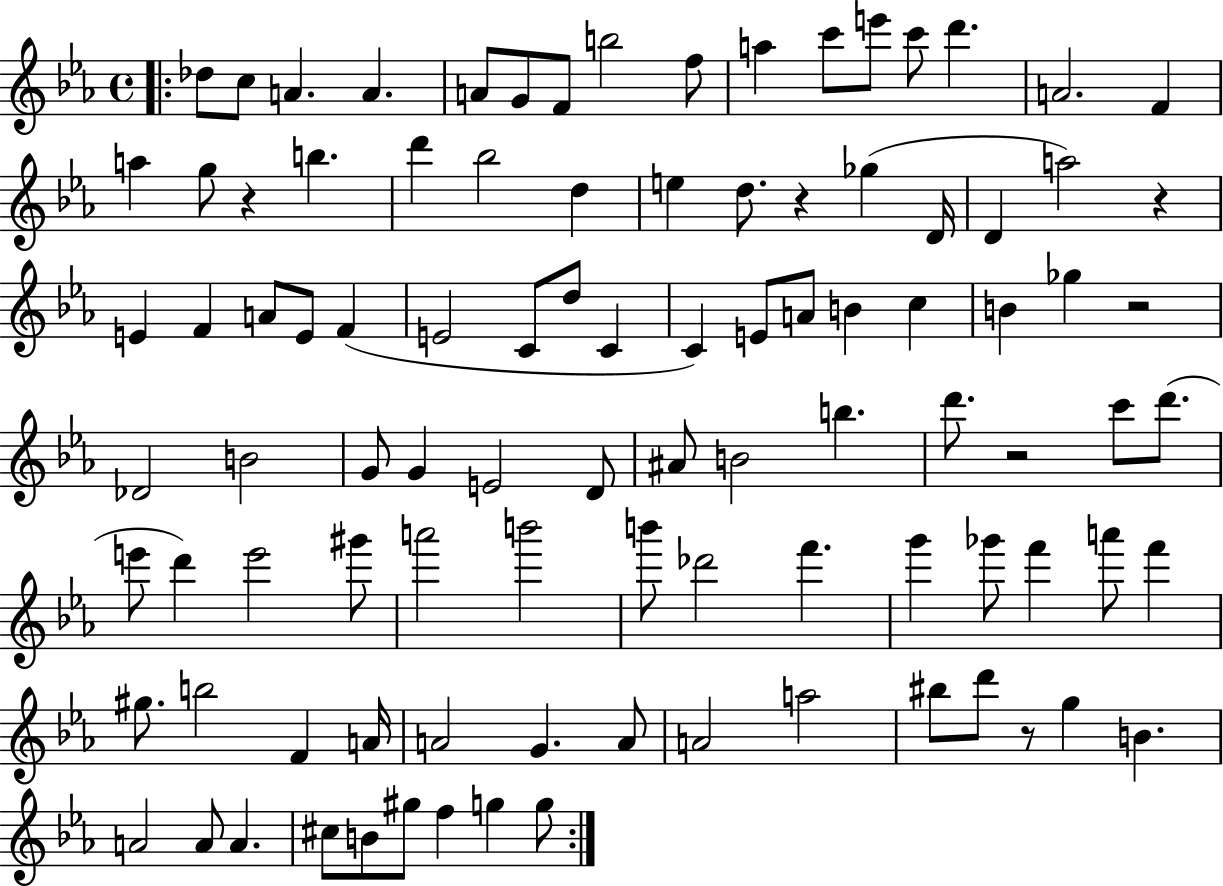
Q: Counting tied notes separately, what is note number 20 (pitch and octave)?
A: D6